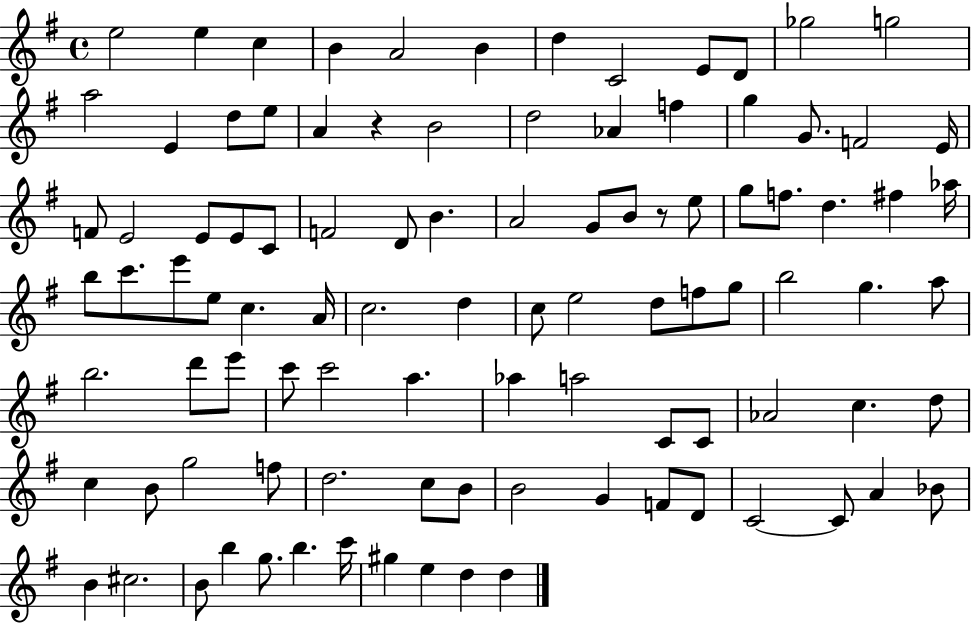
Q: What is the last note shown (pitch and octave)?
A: D5